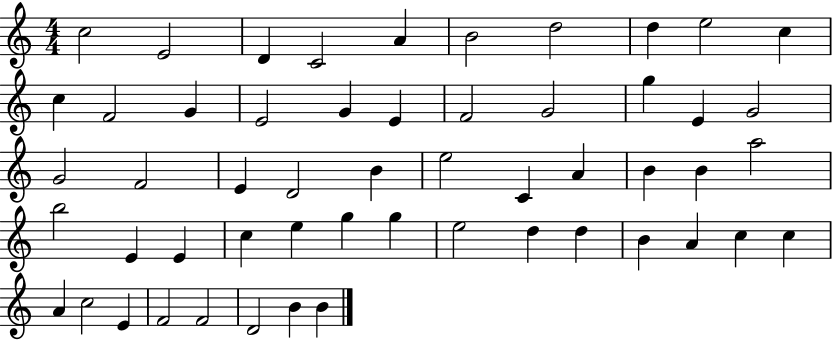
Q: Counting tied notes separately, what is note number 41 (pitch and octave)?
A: D5